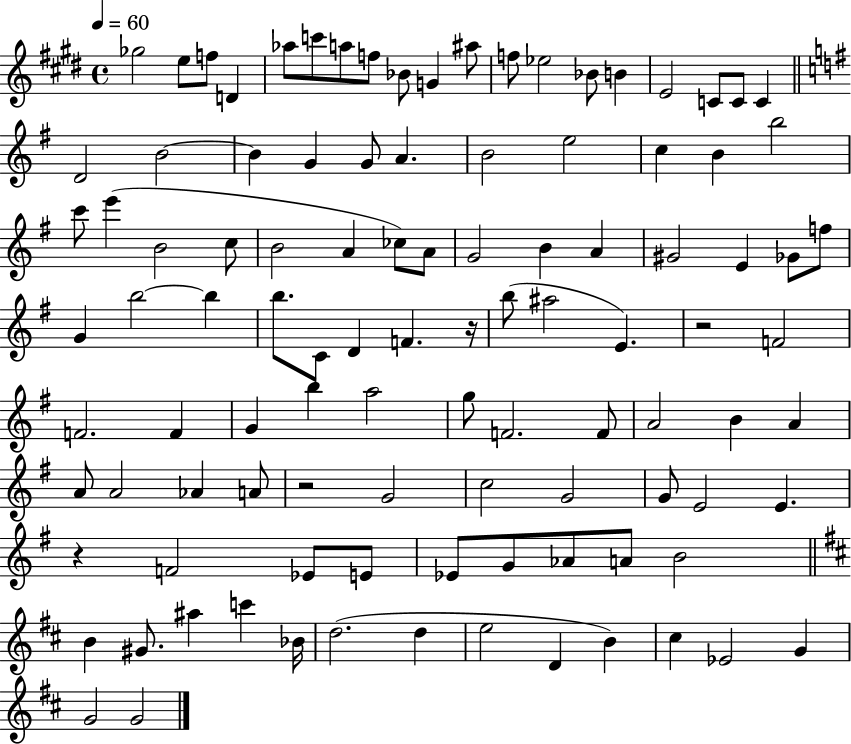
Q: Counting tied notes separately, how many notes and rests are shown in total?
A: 104